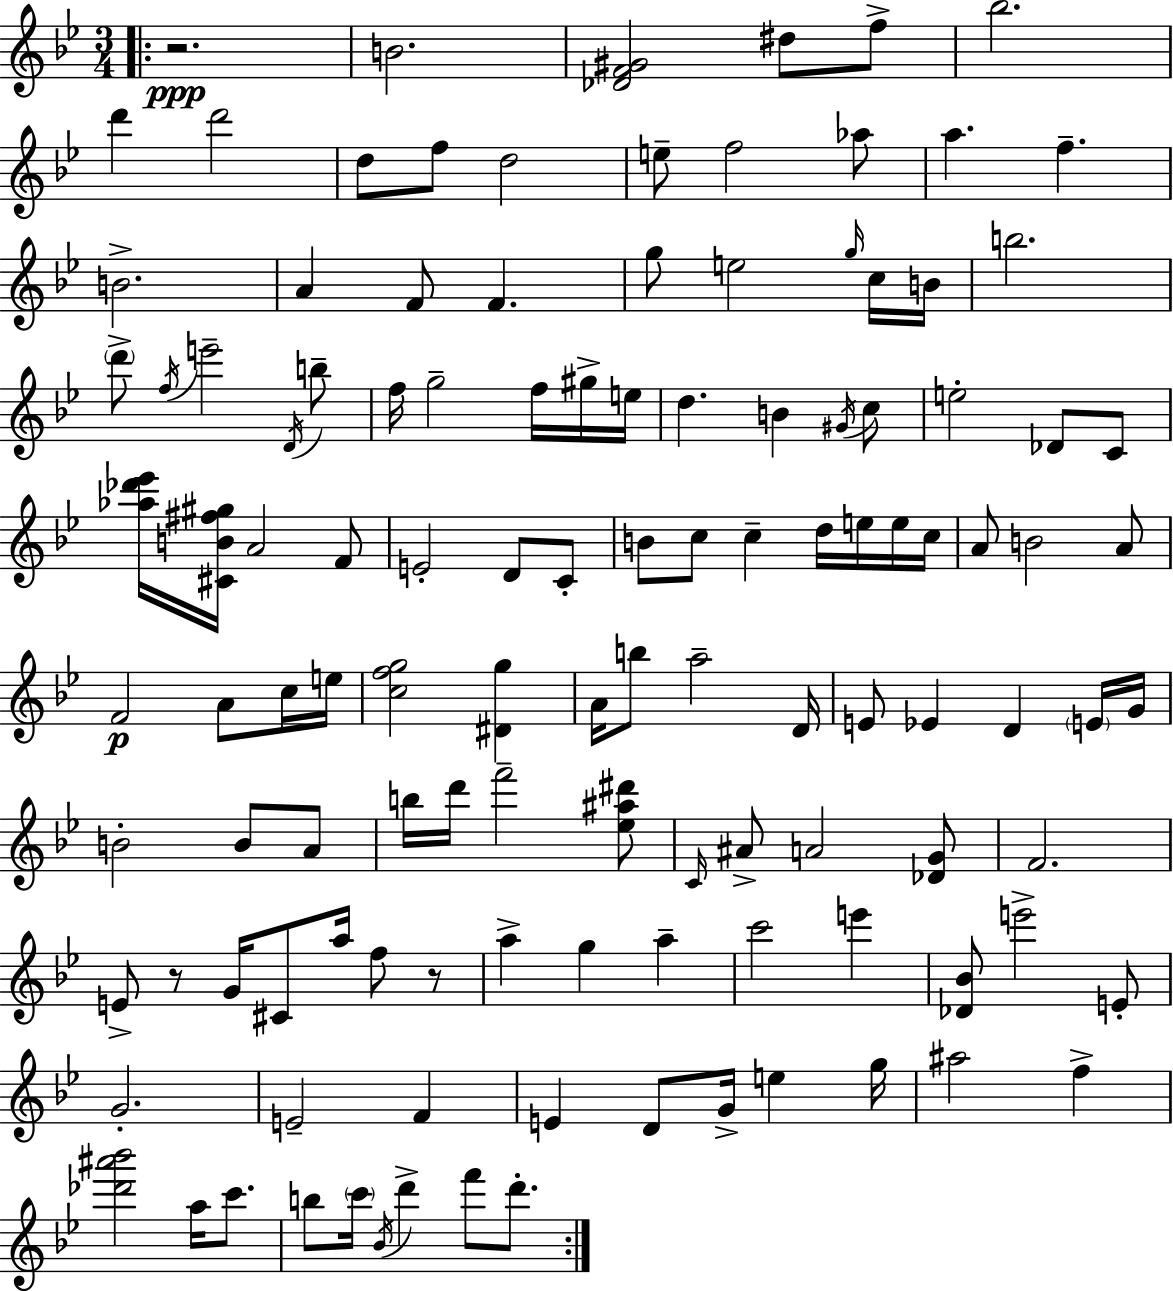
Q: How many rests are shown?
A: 3